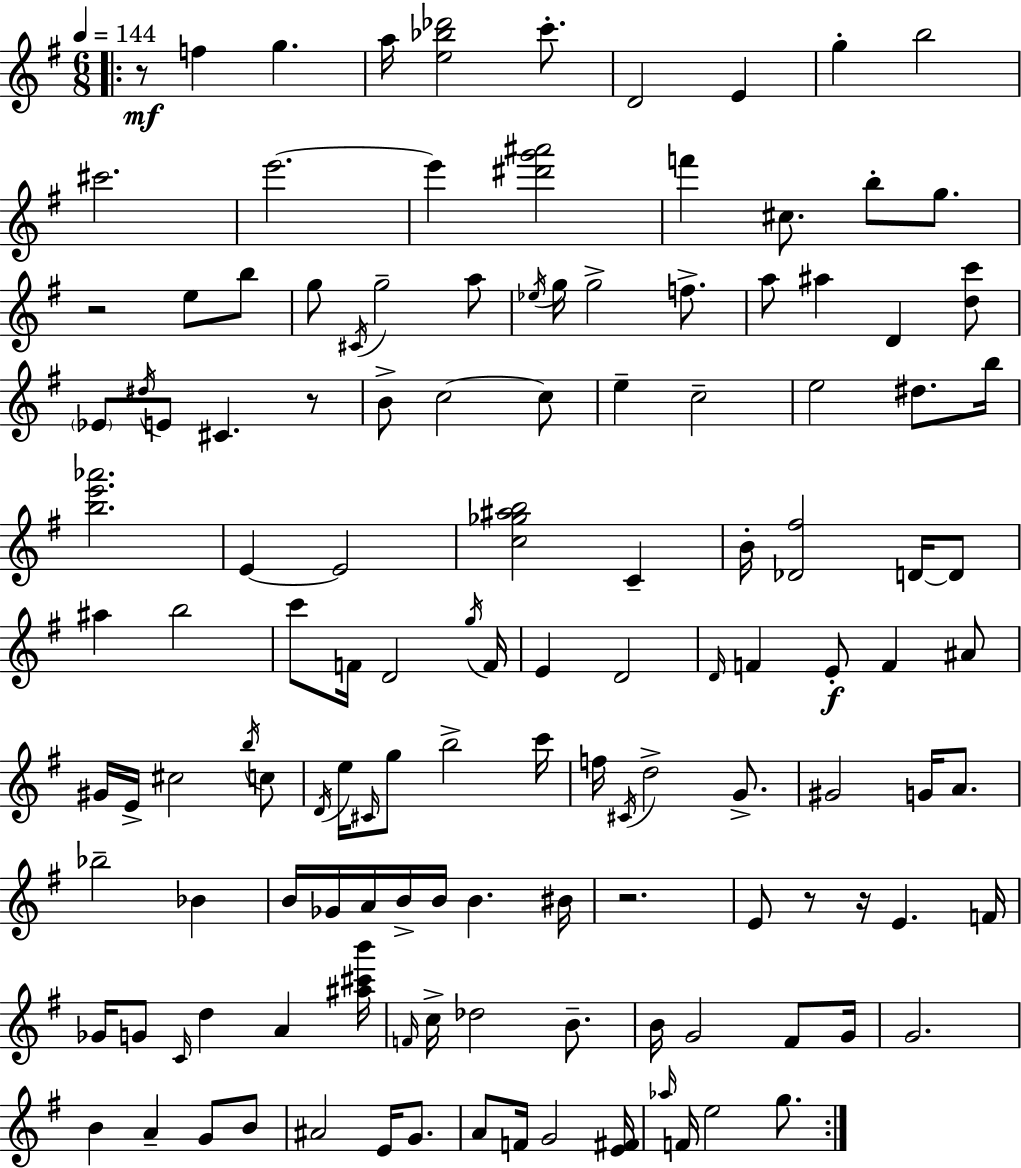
X:1
T:
M:6/8
L:1/8
Q:1/4=144
K:G
|: !mf!z =f2 g3 | a/2 [e_b_d']4 .c'3/2 | D4 E2 | .g2 b4 |
^c'6 | e'6- | e'2 [^d'g'^a']4 | =f'2 ^c3/2 .b g3/2 |
z4 e b | g {/^C/2} !tenuto!g4 a | {/_e/2} g/2 !accent!g4 !accent!=f3/2 | a ^a2 D2 [dc'] |
_E {/^d/2} =E ^C3 z | !accent!B c4- c | !tenuto!e2 !tenuto!c4 | e4 ^d3/2 b/2 |
[be'_a']6 | E2- E4 | [c_g^ab]4 !tenuto!C2 | .B/2 [_Df]4 =D/2- =D |
^a2 b4 | c' =F/2 D4 {/g/2} =F/2 | E2 D4 | {D/2} =F2 !f!.E =F2 ^A |
^G/2 !accent!E/2 ^c4 {/b/2} =c | {/D/2} e/2 {^C/2} g !accent!b4 =c'/2 | =f/2 {/^C/2} !accent!d4 !accent!G3/2 | ^G4 =G/2 A3/2 |
!tenuto!_b4 _B2 | B/2 _G/2 A/2 !accent!B/2 B/2 B3 ^B/2 | z6 | E z z/2 E3 =F/2 |
_G/2 =G {C/2} d2 A2 [^a^c'b']/2 | {=F/2} !accent!c/2 _d4 !tenuto!B3/2 | B/2 G4 F G/2 | G6 |
B2 !tenuto!A2 G B | ^A4 E/2 G3/2 | A =F/2 G4 [E^F]/2 | {_a/2} =F/2 e4 g3/2 :|